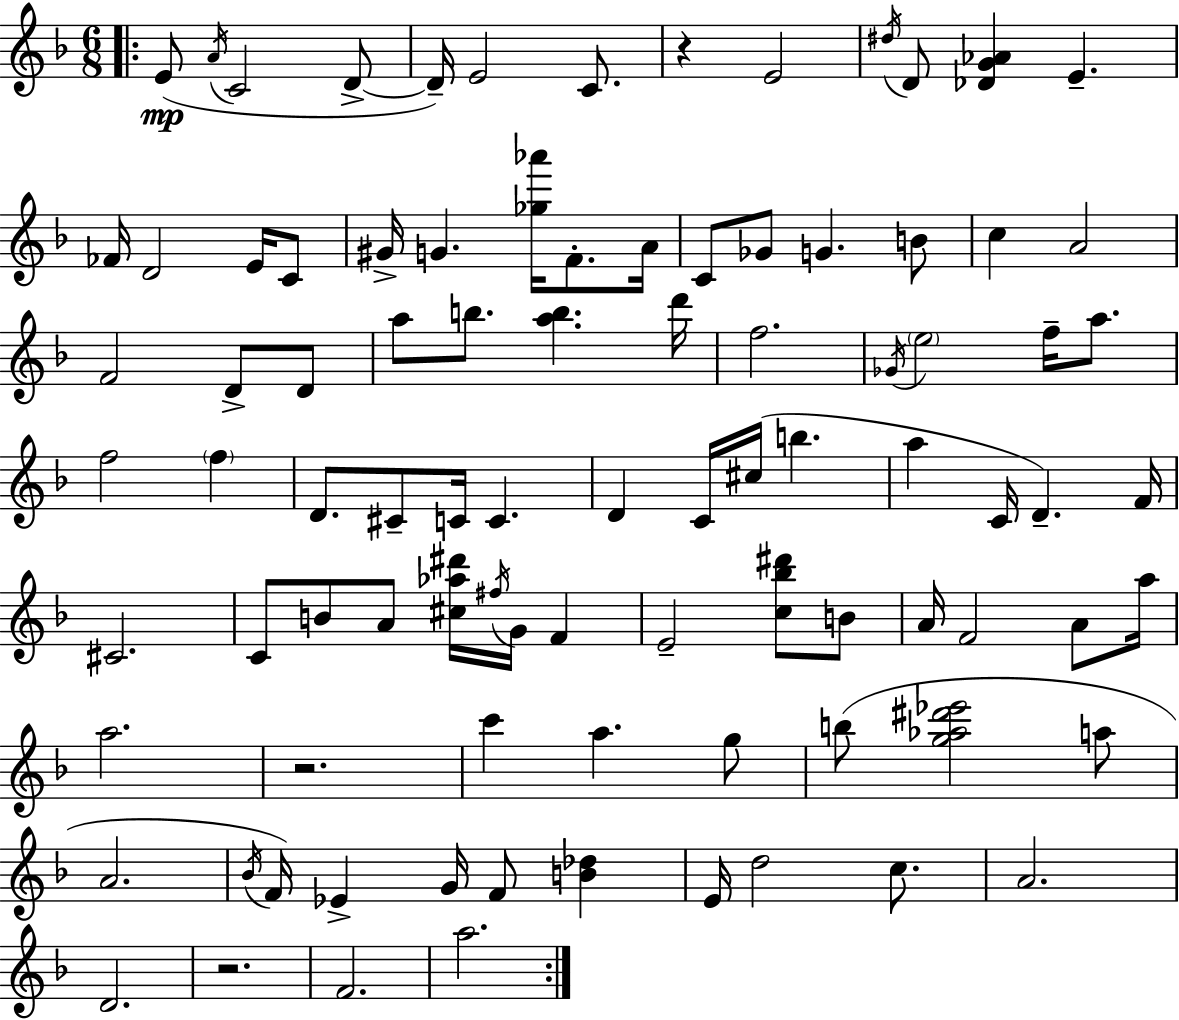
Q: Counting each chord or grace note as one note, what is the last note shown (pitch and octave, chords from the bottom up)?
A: A5